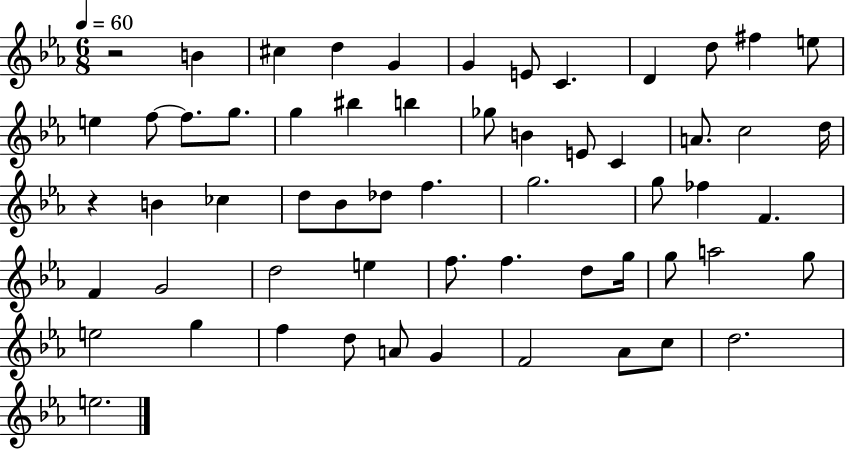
{
  \clef treble
  \numericTimeSignature
  \time 6/8
  \key ees \major
  \tempo 4 = 60
  r2 b'4 | cis''4 d''4 g'4 | g'4 e'8 c'4. | d'4 d''8 fis''4 e''8 | \break e''4 f''8~ f''8. g''8. | g''4 bis''4 b''4 | ges''8 b'4 e'8 c'4 | a'8. c''2 d''16 | \break r4 b'4 ces''4 | d''8 bes'8 des''8 f''4. | g''2. | g''8 fes''4 f'4. | \break f'4 g'2 | d''2 e''4 | f''8. f''4. d''8 g''16 | g''8 a''2 g''8 | \break e''2 g''4 | f''4 d''8 a'8 g'4 | f'2 aes'8 c''8 | d''2. | \break e''2. | \bar "|."
}